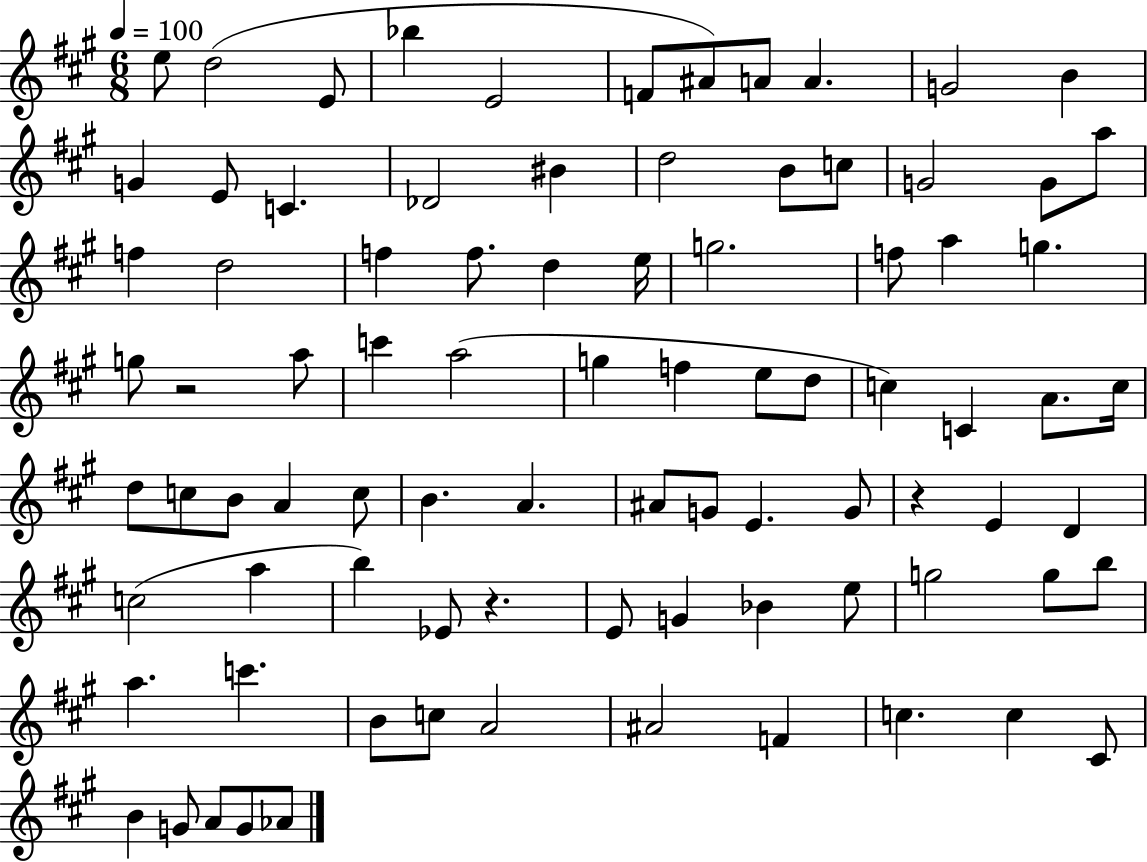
E5/e D5/h E4/e Bb5/q E4/h F4/e A#4/e A4/e A4/q. G4/h B4/q G4/q E4/e C4/q. Db4/h B#4/q D5/h B4/e C5/e G4/h G4/e A5/e F5/q D5/h F5/q F5/e. D5/q E5/s G5/h. F5/e A5/q G5/q. G5/e R/h A5/e C6/q A5/h G5/q F5/q E5/e D5/e C5/q C4/q A4/e. C5/s D5/e C5/e B4/e A4/q C5/e B4/q. A4/q. A#4/e G4/e E4/q. G4/e R/q E4/q D4/q C5/h A5/q B5/q Eb4/e R/q. E4/e G4/q Bb4/q E5/e G5/h G5/e B5/e A5/q. C6/q. B4/e C5/e A4/h A#4/h F4/q C5/q. C5/q C#4/e B4/q G4/e A4/e G4/e Ab4/e